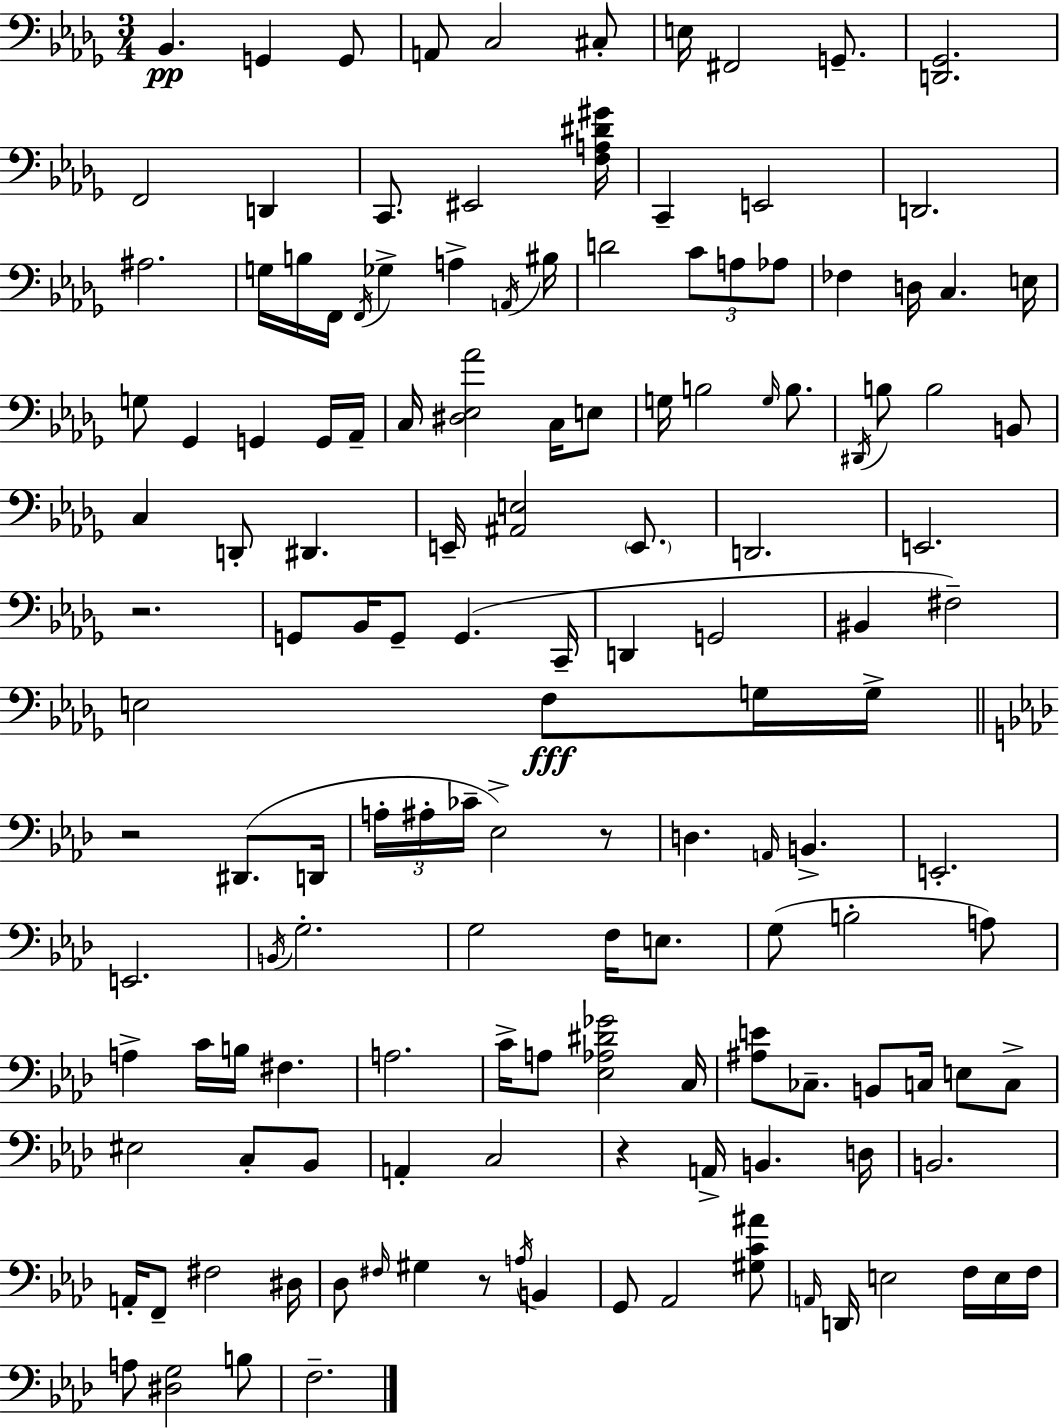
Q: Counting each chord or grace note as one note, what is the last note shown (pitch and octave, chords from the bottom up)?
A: F3